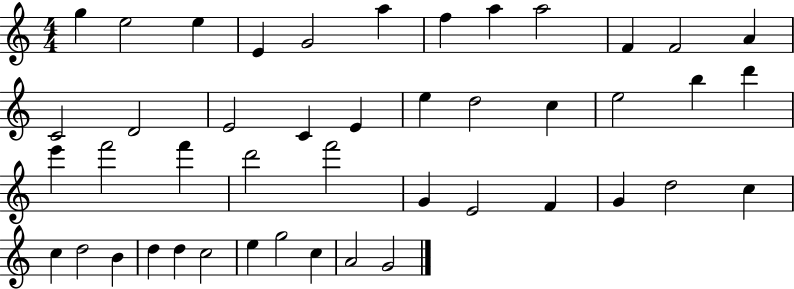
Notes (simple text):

G5/q E5/h E5/q E4/q G4/h A5/q F5/q A5/q A5/h F4/q F4/h A4/q C4/h D4/h E4/h C4/q E4/q E5/q D5/h C5/q E5/h B5/q D6/q E6/q F6/h F6/q D6/h F6/h G4/q E4/h F4/q G4/q D5/h C5/q C5/q D5/h B4/q D5/q D5/q C5/h E5/q G5/h C5/q A4/h G4/h